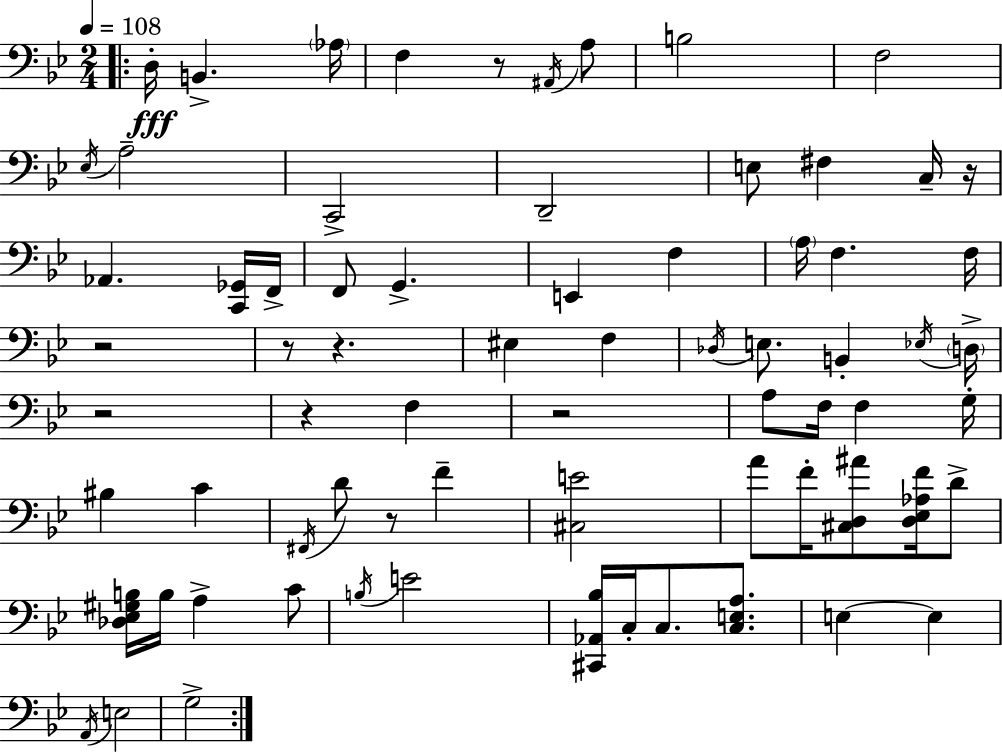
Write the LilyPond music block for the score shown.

{
  \clef bass
  \numericTimeSignature
  \time 2/4
  \key g \minor
  \tempo 4 = 108
  \repeat volta 2 { \bar ".|:" d16-.\fff b,4.-> \parenthesize aes16 | f4 r8 \acciaccatura { ais,16 } a8 | b2 | f2 | \break \acciaccatura { ees16 } a2-- | c,2-> | d,2-- | e8 fis4 c16-- r16 | \break aes,4. <c, ges,>16 f,16-> | f,8 g,4.-> | e,4 f4 | \parenthesize a16 f4. f16 | \break r2 | r8 r4. | eis4 f4 | \acciaccatura { des16 } e8. b,4-. \acciaccatura { ees16 } \parenthesize d16-> | \break r2 | r4 f4 | r2 | a8 f16 f4 g16-. | \break bis4 c'4 | \acciaccatura { fis,16 } d'8 r8 f'4-- | <cis e'>2 | a'8 f'16-. <cis d ais'>8 <d ees aes f'>16 d'8-> | \break <des ees gis b>16 b16 a4-> c'8 | \acciaccatura { b16 } e'2 | <cis, aes, bes>16 c16-. c8. <c e a>8. | e4~ e4 | \break \acciaccatura { a,16 } e2 | g2-> | }
}